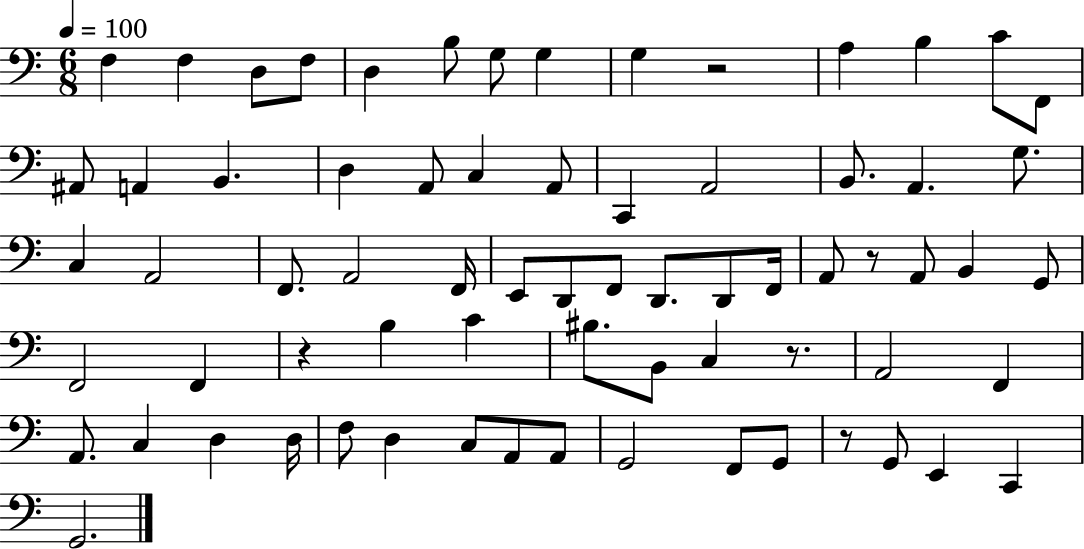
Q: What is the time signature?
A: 6/8